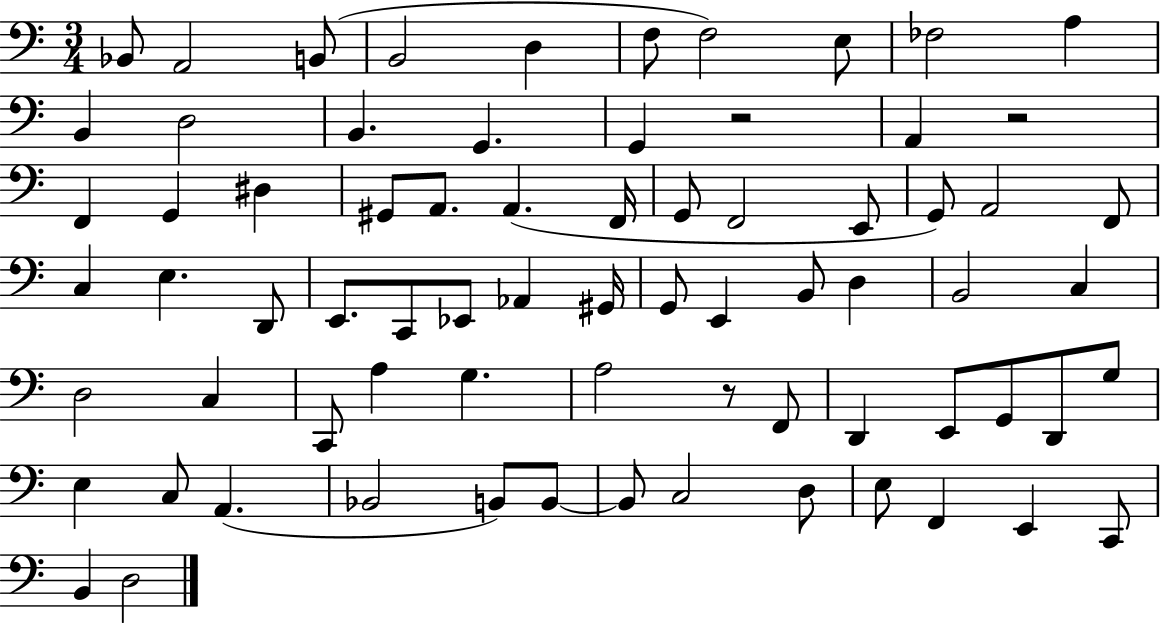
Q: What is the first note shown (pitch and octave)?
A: Bb2